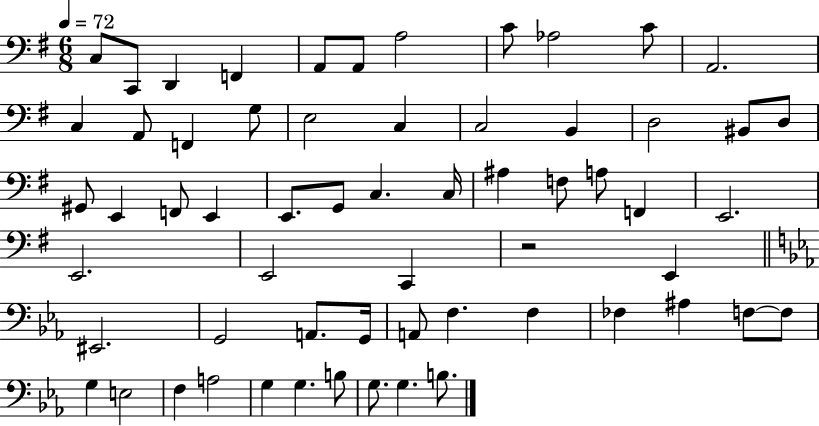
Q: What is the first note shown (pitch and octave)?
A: C3